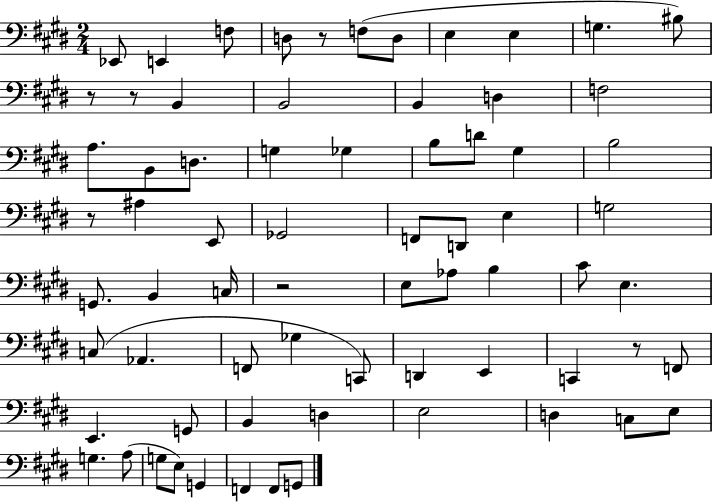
Eb2/e E2/q F3/e D3/e R/e F3/e D3/e E3/q E3/q G3/q. B#3/e R/e R/e B2/q B2/h B2/q D3/q F3/h A3/e. B2/e D3/e. G3/q Gb3/q B3/e D4/e G#3/q B3/h R/e A#3/q E2/e Gb2/h F2/e D2/e E3/q G3/h G2/e. B2/q C3/s R/h E3/e Ab3/e B3/q C#4/e E3/q. C3/e Ab2/q. F2/e Gb3/q C2/e D2/q E2/q C2/q R/e F2/e E2/q. G2/e B2/q D3/q E3/h D3/q C3/e E3/e G3/q. A3/e G3/e E3/e G2/q F2/q F2/e G2/e